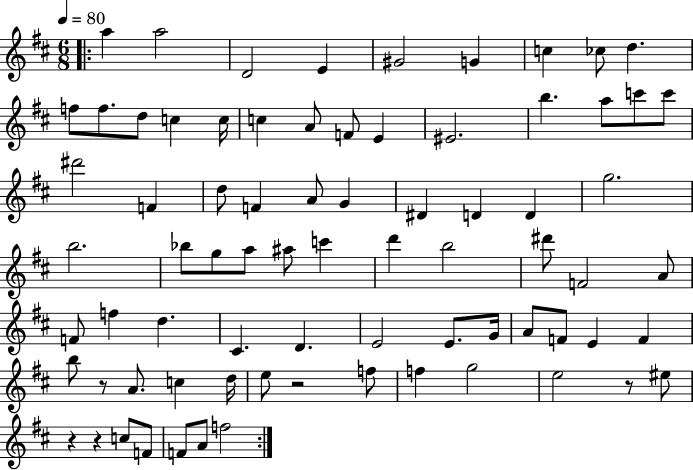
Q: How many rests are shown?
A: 5